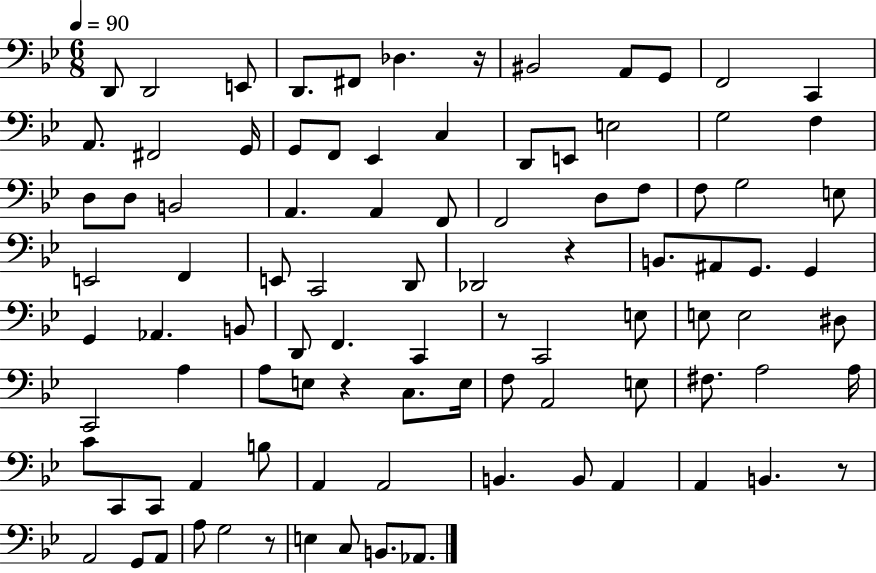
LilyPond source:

{
  \clef bass
  \numericTimeSignature
  \time 6/8
  \key bes \major
  \tempo 4 = 90
  d,8 d,2 e,8 | d,8. fis,8 des4. r16 | bis,2 a,8 g,8 | f,2 c,4 | \break a,8. fis,2 g,16 | g,8 f,8 ees,4 c4 | d,8 e,8 e2 | g2 f4 | \break d8 d8 b,2 | a,4. a,4 f,8 | f,2 d8 f8 | f8 g2 e8 | \break e,2 f,4 | e,8 c,2 d,8 | des,2 r4 | b,8. ais,8 g,8. g,4 | \break g,4 aes,4. b,8 | d,8 f,4. c,4 | r8 c,2 e8 | e8 e2 dis8 | \break c,2 a4 | a8 e8 r4 c8. e16 | f8 a,2 e8 | fis8. a2 a16 | \break c'8 c,8 c,8 a,4 b8 | a,4 a,2 | b,4. b,8 a,4 | a,4 b,4. r8 | \break a,2 g,8 a,8 | a8 g2 r8 | e4 c8 b,8. aes,8. | \bar "|."
}